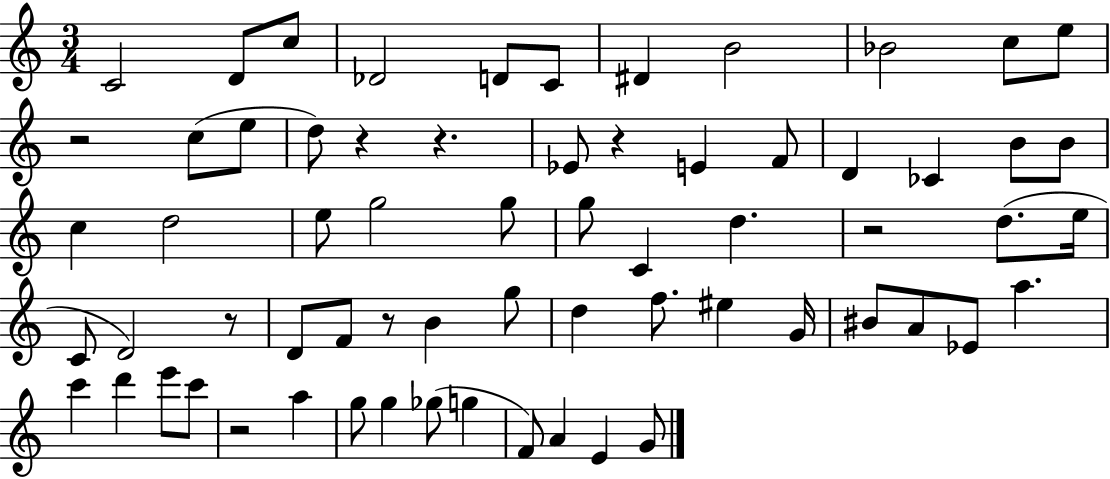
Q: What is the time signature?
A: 3/4